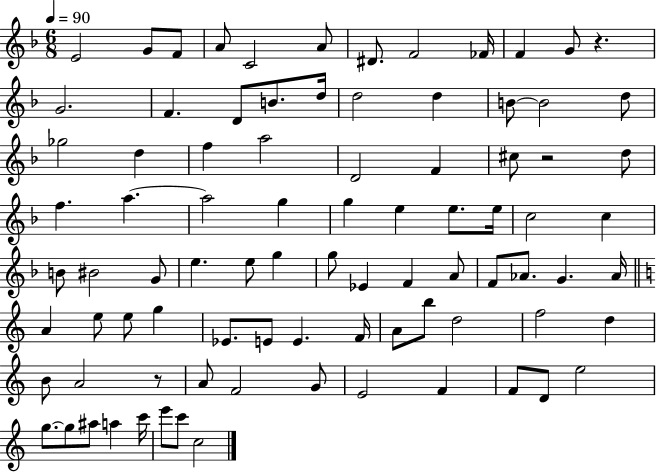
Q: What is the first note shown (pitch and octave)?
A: E4